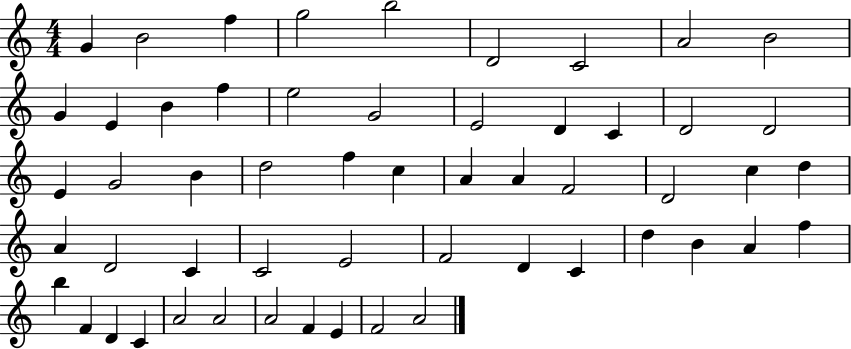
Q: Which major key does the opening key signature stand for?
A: C major